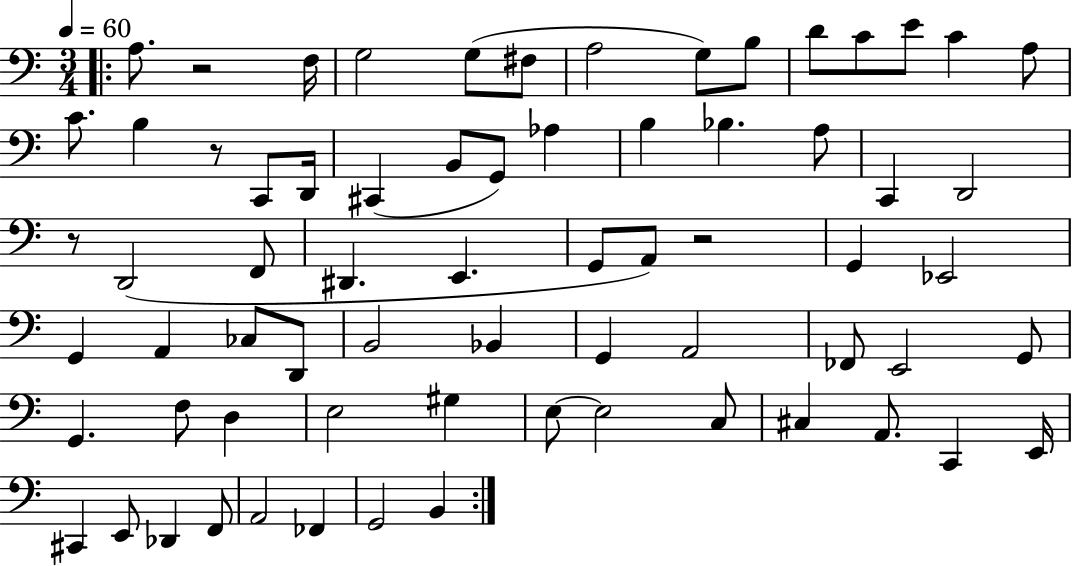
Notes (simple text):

A3/e. R/h F3/s G3/h G3/e F#3/e A3/h G3/e B3/e D4/e C4/e E4/e C4/q A3/e C4/e. B3/q R/e C2/e D2/s C#2/q B2/e G2/e Ab3/q B3/q Bb3/q. A3/e C2/q D2/h R/e D2/h F2/e D#2/q. E2/q. G2/e A2/e R/h G2/q Eb2/h G2/q A2/q Cb3/e D2/e B2/h Bb2/q G2/q A2/h Fb2/e E2/h G2/e G2/q. F3/e D3/q E3/h G#3/q E3/e E3/h C3/e C#3/q A2/e. C2/q E2/s C#2/q E2/e Db2/q F2/e A2/h Fb2/q G2/h B2/q